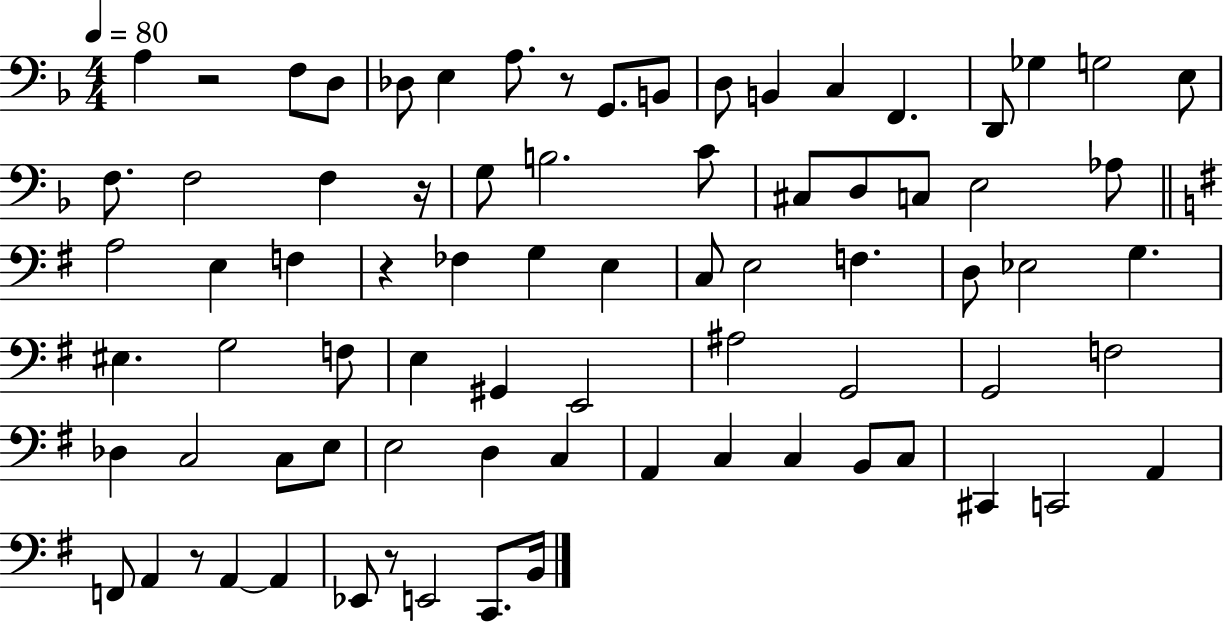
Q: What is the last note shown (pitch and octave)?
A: B2